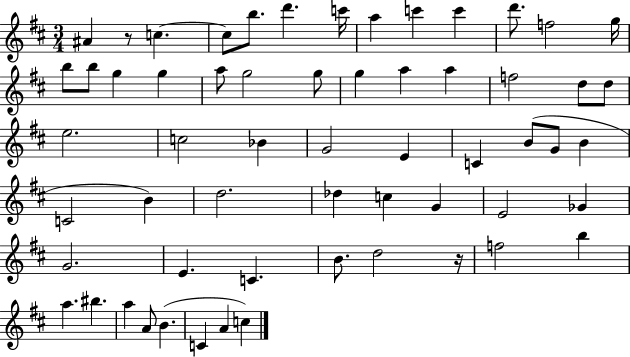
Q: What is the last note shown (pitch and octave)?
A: C5